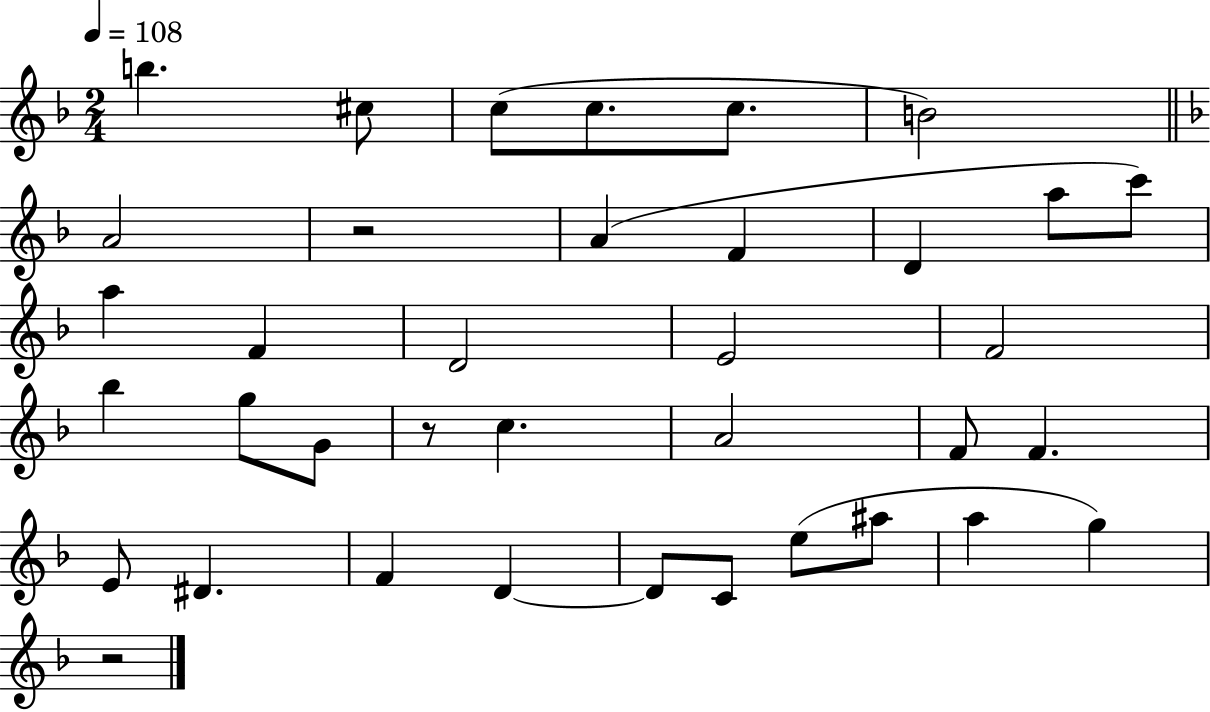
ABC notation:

X:1
T:
M:2/4
L:1/8
Q:1/4=108
K:F
=b3 ^c | (c c3/2 c3/2 | =B4) ||
K:F
A4 | z4 | (A2 F2 | D2 a c') |
a2 F2 | D4 | E4 | F4 |
b2 g G | z c3 | A4 | F F3 |
E ^D3 | F2 D2- | D C (e ^a | a2 g2) |
z4 |]